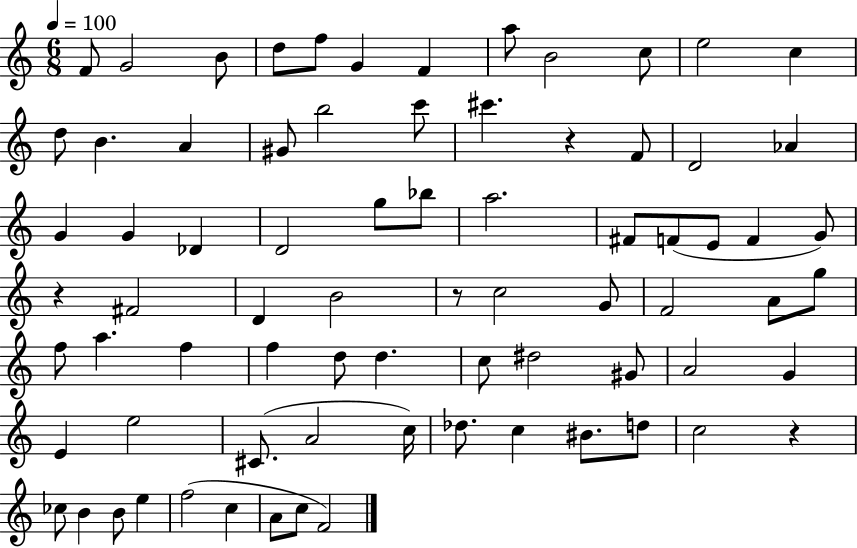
{
  \clef treble
  \numericTimeSignature
  \time 6/8
  \key c \major
  \tempo 4 = 100
  f'8 g'2 b'8 | d''8 f''8 g'4 f'4 | a''8 b'2 c''8 | e''2 c''4 | \break d''8 b'4. a'4 | gis'8 b''2 c'''8 | cis'''4. r4 f'8 | d'2 aes'4 | \break g'4 g'4 des'4 | d'2 g''8 bes''8 | a''2. | fis'8 f'8( e'8 f'4 g'8) | \break r4 fis'2 | d'4 b'2 | r8 c''2 g'8 | f'2 a'8 g''8 | \break f''8 a''4. f''4 | f''4 d''8 d''4. | c''8 dis''2 gis'8 | a'2 g'4 | \break e'4 e''2 | cis'8.( a'2 c''16) | des''8. c''4 bis'8. d''8 | c''2 r4 | \break ces''8 b'4 b'8 e''4 | f''2( c''4 | a'8 c''8 f'2) | \bar "|."
}